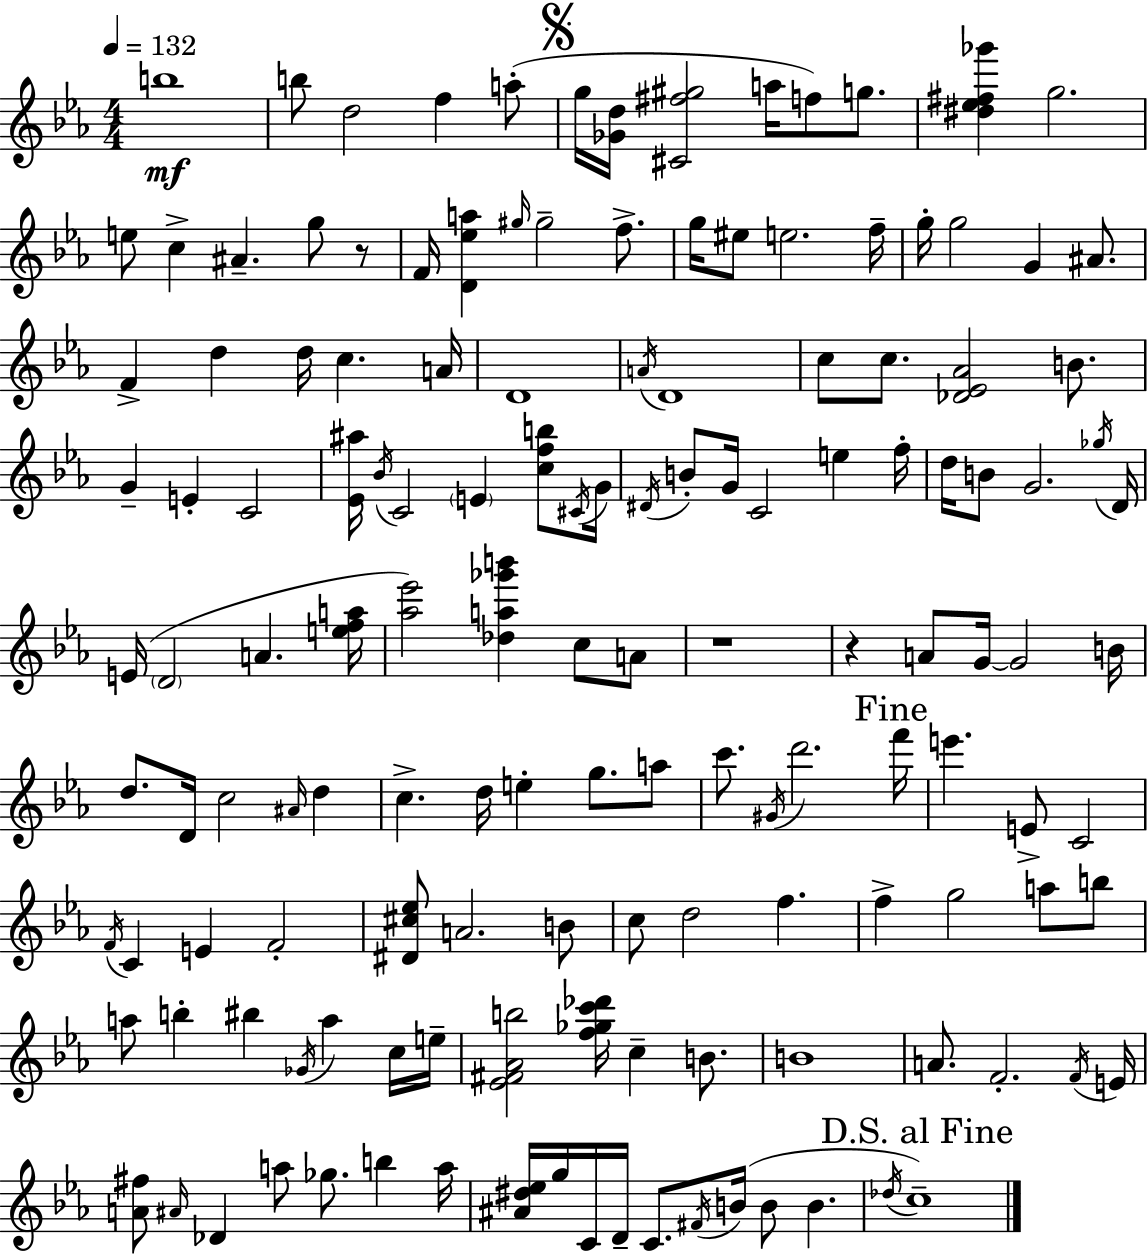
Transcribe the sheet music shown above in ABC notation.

X:1
T:
M:4/4
L:1/8
Q:1/4=132
K:Cm
!mf!=b8 | =b d4 f2 (.=a !segno!| g/2 [_Gd]/2 [^C^f^g]4 =a/2 =f) =g3/2 | [^de^f_g']2 =g6 |
=e !accent!c2 !tenuto!^A3 g z | F/2 [De=a]2 {^g/2} !tenuto!^g4 !accent!f3/2 | g/2 ^e =e6 !tenuto!f/2 | .g/2 g4 G2 ^A3/2 |
!accent!F2 d2 d/2 c3 =A/2 | D8 | {/=A/2} D8 | c c3/2 [_DEA]4 =B3/2 |
!tenuto!G2 .=E2 C4 | [E^a]/2 {/B/2} C4 =E2 [cf=b] {/^C/2} G/2 | {/^D/2} .=B G/2 C4 =e2 .f/2 | d/2 =B G6 {/_g/2} D/2 |
(=E/2 D4 =A3 [=ef=a]/2 | [ae']4) [_d=a_g'=b']2 c =A | z8 | z2 =A G/2- G4 =B/2 |
d3/2 D/2 c4 {^A/2} d2 | !accent!c3 d/2 .=e2 g3/2 =a | c'3/2 {/^G/2} d'6 f'/2 "^Fine"| =e'3 !accent!=E C4 |
{/F/2} C2 =E2 .F4 | [^D^ce] =A6 =B | c d4 f3 | !accent!f2 g4 =a =b |
=a .=b2 ^b2 {/_G/2} =a2 c/2 !tenuto!=e/2 | [E^FA=b]4 [=f_gc'_d']/2 !tenuto!c2 =B3/2 | =B8 | =A3/2 .F6 {/F/2} =E/2 |
[=A^f] {^A/2} _D2 =a _g3/2 =b2 =a/2 | [^A^de]/2 g/2 C/2 !tenuto!=D/2 C3/2 {/^F/2} (=B/2 =B =B3 | {/_d/2} !tenuto!c8) "^D.S. al Fine"|]